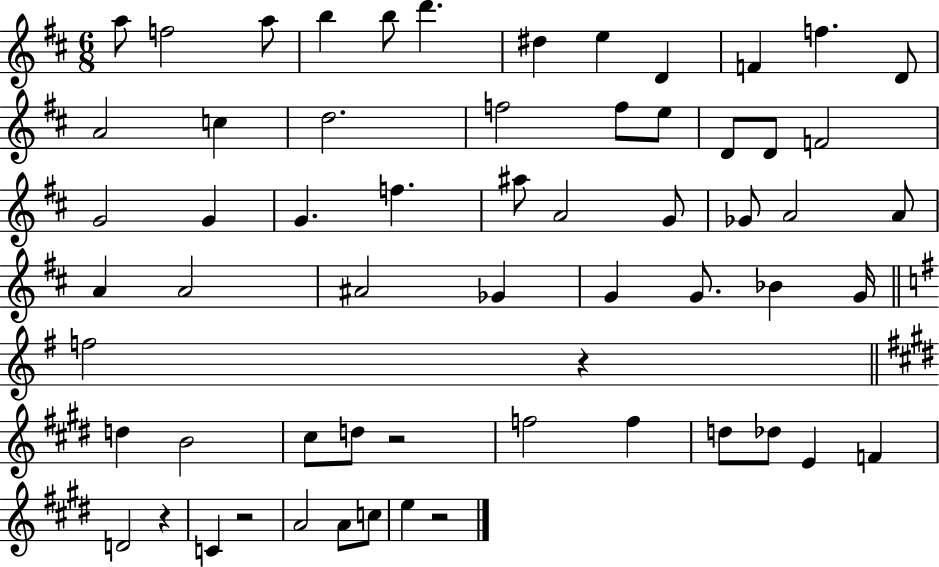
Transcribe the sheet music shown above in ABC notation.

X:1
T:
M:6/8
L:1/8
K:D
a =f4 a | b2 b d'3 | ^d2 e2 =D2 | =F2 =f3 D |
A4 =c2 | d6 | =f4 =f e | D D =F4 |
G4 G2 | G3 =f3 | ^a =A4 G | _G A4 A |
A2 A4 | ^A4 _G2 | G2 G3/2 _B2 G/2 ||
K:G
=f4 z2 ||
K:E
=d2 B4 | c =d z4 | =f4 =f2 | =d _d E2 =F2 |
=D4 z2 | =C2 z4 | A4 A =c | e2 z4 |]